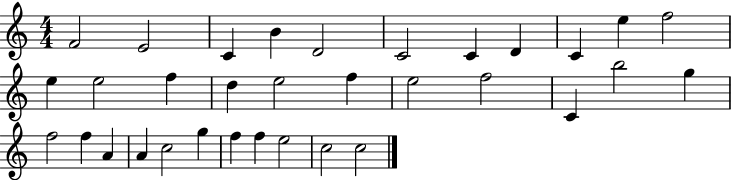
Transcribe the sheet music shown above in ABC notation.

X:1
T:
M:4/4
L:1/8
K:C
F4 E4 | C2 B2 D4 | C4 C2 D2 | C2 e2 f4 |
e2 e4 f2 | d2 e4 f2 | e4 f4 | C2 b4 g2 |
f4 f2 A2 | A2 c4 g2 | f2 f2 e4 | c4 c4 |]